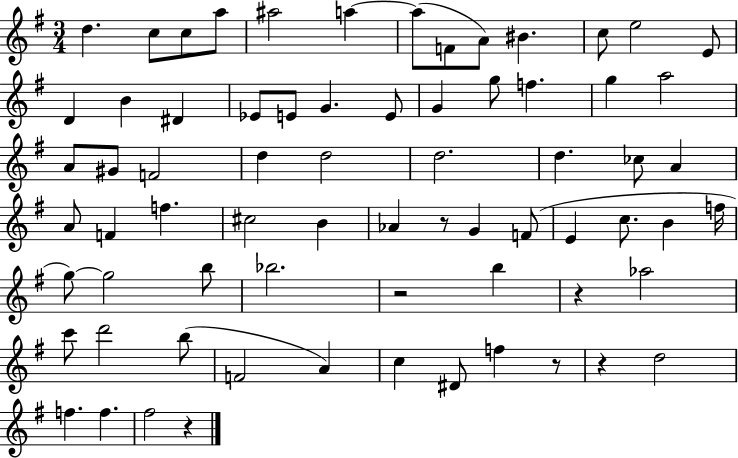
{
  \clef treble
  \numericTimeSignature
  \time 3/4
  \key g \major
  d''4. c''8 c''8 a''8 | ais''2 a''4~ | a''8( f'8 a'8) bis'4. | c''8 e''2 e'8 | \break d'4 b'4 dis'4 | ees'8 e'8 g'4. e'8 | g'4 g''8 f''4. | g''4 a''2 | \break a'8 gis'8 f'2 | d''4 d''2 | d''2. | d''4. ces''8 a'4 | \break a'8 f'4 f''4. | cis''2 b'4 | aes'4 r8 g'4 f'8( | e'4 c''8. b'4 f''16 | \break g''8~) g''2 b''8 | bes''2. | r2 b''4 | r4 aes''2 | \break c'''8 d'''2 b''8( | f'2 a'4) | c''4 dis'8 f''4 r8 | r4 d''2 | \break f''4. f''4. | fis''2 r4 | \bar "|."
}